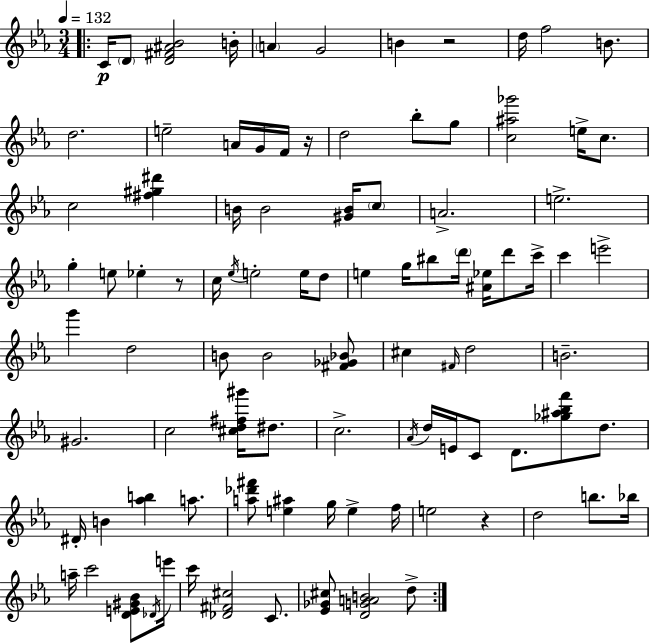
C4/s D4/e [D4,F#4,A#4,Bb4]/h B4/s A4/q G4/h B4/q R/h D5/s F5/h B4/e. D5/h. E5/h A4/s G4/s F4/s R/s D5/h Bb5/e G5/e [C5,A#5,Gb6]/h E5/s C5/e. C5/h [F#5,G#5,D#6]/q B4/s B4/h [G#4,B4]/s C5/e A4/h. E5/h. G5/q E5/e Eb5/q R/e C5/s {Eb5/s} E5/h E5/s D5/e E5/q G5/s B#5/e D6/s [A#4,Eb5]/s D6/e C6/s C6/q E6/h G6/q D5/h B4/e B4/h [F#4,Gb4,Bb4]/e C#5/q {F#4/s} D5/h B4/h. G#4/h. C5/h [C#5,D5,F#5,G#6]/s D#5/e. C5/h. {Ab4/s} D5/s E4/s C4/e D4/e. [Gb5,A#5,Bb5,F6]/e D5/e. D#4/s B4/q [Ab5,B5]/q A5/e. [A5,Db6,F#6]/e [E5,A#5]/q G5/s E5/q F5/s E5/h R/q D5/h B5/e. Bb5/s A5/s C6/h [D4,E4,G#4,Bb4]/e {Db4/s} E6/s C6/s [Db4,F#4,C#5]/h C4/e. [Eb4,Gb4,C#5]/e [D4,G4,A4,B4]/h D5/e